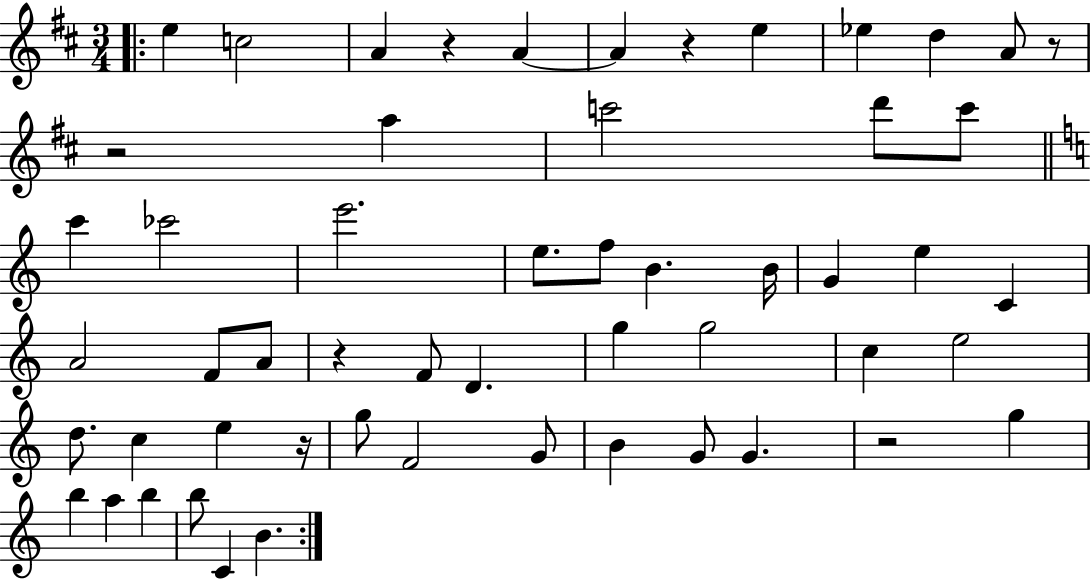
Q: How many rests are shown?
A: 7